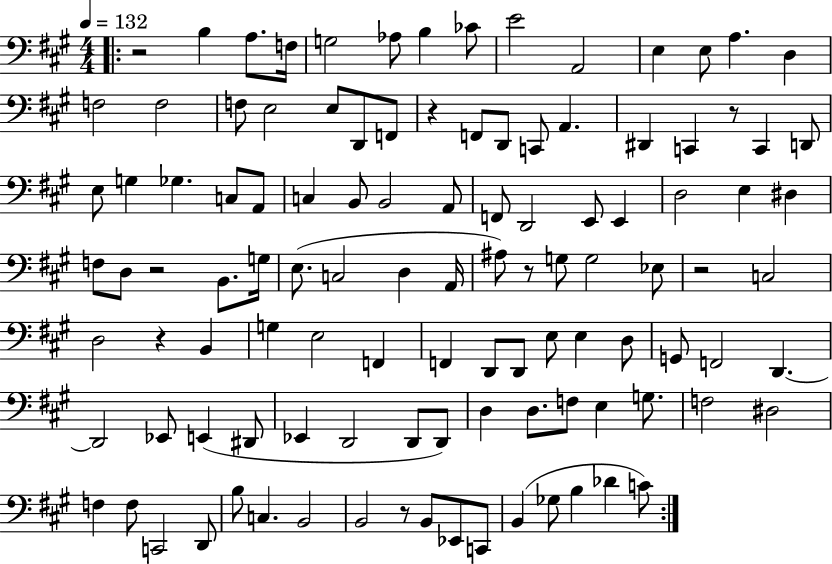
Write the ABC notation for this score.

X:1
T:
M:4/4
L:1/8
Q:1/4=132
K:A clef=bass
|: z4 B,2 A,3/2 =F,/2 | =G,4 _A, B,2 _C | E4 A,,4 | E,2 E, A,3 D,2 |
=F,4 =F,4 | =F, E,4 E, D,, =F,, | z2 =F,, D,, =C,, A,,3 | ^D,,2 =C,,2 z =C,,2 =D,, |
E, =G,2 _G,3 =C, A,, | =C,2 B,, B,,4 A,, | =F,, D,,4 E,, E,,2 | D,4 E,2 ^D,2 |
=F, D, z4 B,,3/2 =G,/2 | (E,3/2 =C,4 D,2 A,,/2 | ^A,) z =G, =G,4 _E, | z4 =C,4 |
D,4 z2 B,,2 | =G,2 E,4 =F,,2 | =F,,2 D,, D,, E, E,2 D, | =G,, =F,,4 D,,3- |
D,,4 _E,, (=E,,2 ^D,, | _E,,2 D,,4 D,, D,,) | D,2 D,3/2 =F, E,2 =G,3/2 | =F,4 ^D,4 |
=F,2 =F, =C,,4 D,, | B, =C,3 B,,4 | B,,4 z B,, _E,, =C,, | (B,,2 _G, B,2 _D2 =C) :|